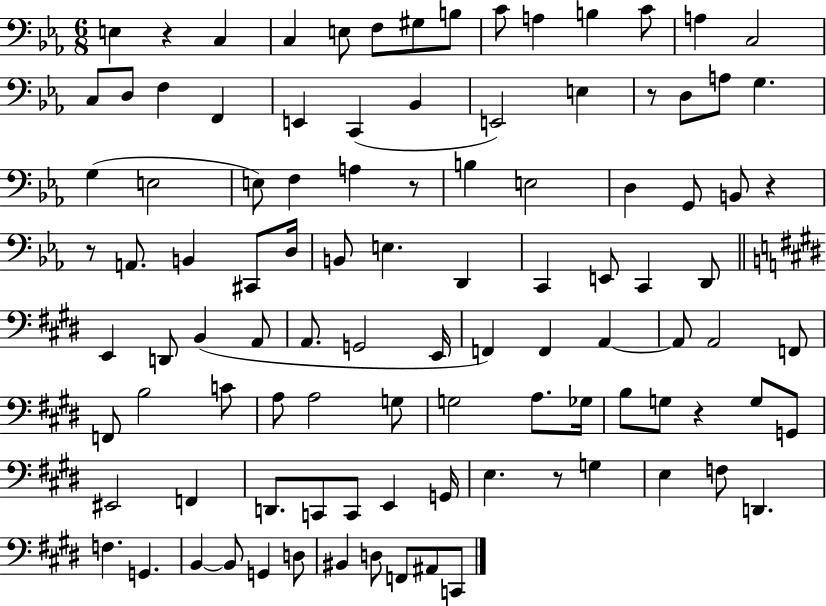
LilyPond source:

{
  \clef bass
  \numericTimeSignature
  \time 6/8
  \key ees \major
  e4 r4 c4 | c4 e8 f8 gis8 b8 | c'8 a4 b4 c'8 | a4 c2 | \break c8 d8 f4 f,4 | e,4 c,4( bes,4 | e,2) e4 | r8 d8 a8 g4. | \break g4( e2 | e8) f4 a4 r8 | b4 e2 | d4 g,8 b,8 r4 | \break r8 a,8. b,4 cis,8 d16 | b,8 e4. d,4 | c,4 e,8 c,4 d,8 | \bar "||" \break \key e \major e,4 d,8 b,4( a,8 | a,8. g,2 e,16 | f,4) f,4 a,4~ | a,8 a,2 f,8 | \break f,8 b2 c'8 | a8 a2 g8 | g2 a8. ges16 | b8 g8 r4 g8 g,8 | \break eis,2 f,4 | d,8. c,8 c,8 e,4 g,16 | e4. r8 g4 | e4 f8 d,4. | \break f4. g,4. | b,4~ b,8 g,4 d8 | bis,4 d8 f,8 ais,8 c,8 | \bar "|."
}